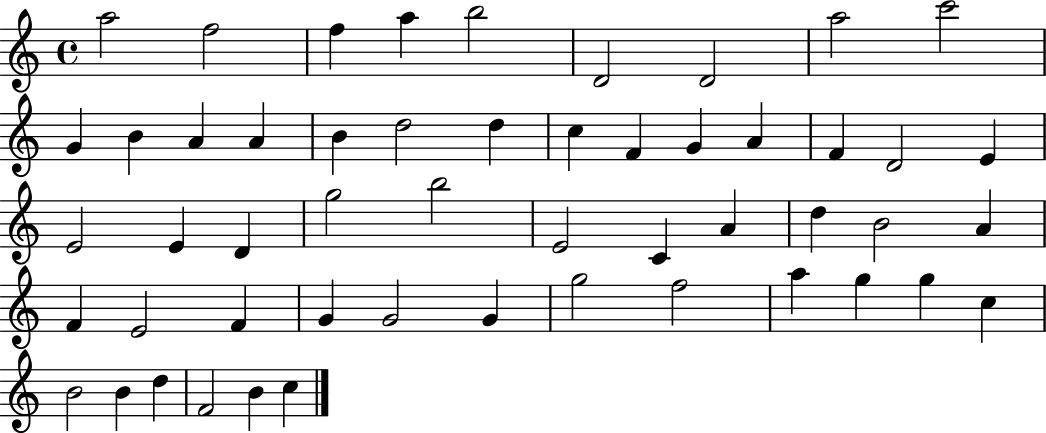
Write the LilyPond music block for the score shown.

{
  \clef treble
  \time 4/4
  \defaultTimeSignature
  \key c \major
  a''2 f''2 | f''4 a''4 b''2 | d'2 d'2 | a''2 c'''2 | \break g'4 b'4 a'4 a'4 | b'4 d''2 d''4 | c''4 f'4 g'4 a'4 | f'4 d'2 e'4 | \break e'2 e'4 d'4 | g''2 b''2 | e'2 c'4 a'4 | d''4 b'2 a'4 | \break f'4 e'2 f'4 | g'4 g'2 g'4 | g''2 f''2 | a''4 g''4 g''4 c''4 | \break b'2 b'4 d''4 | f'2 b'4 c''4 | \bar "|."
}